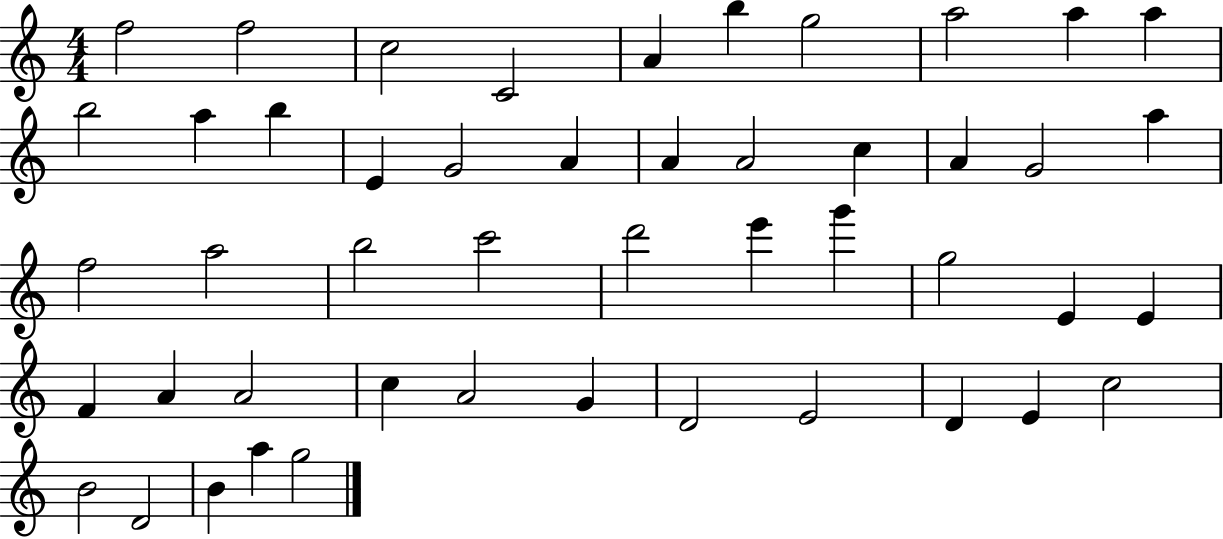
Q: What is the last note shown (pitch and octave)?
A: G5